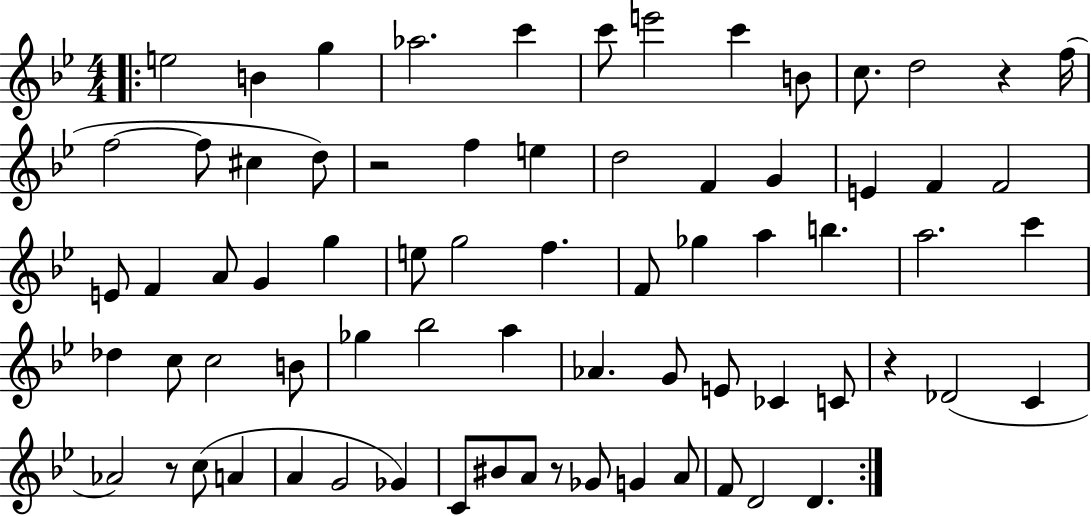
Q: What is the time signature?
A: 4/4